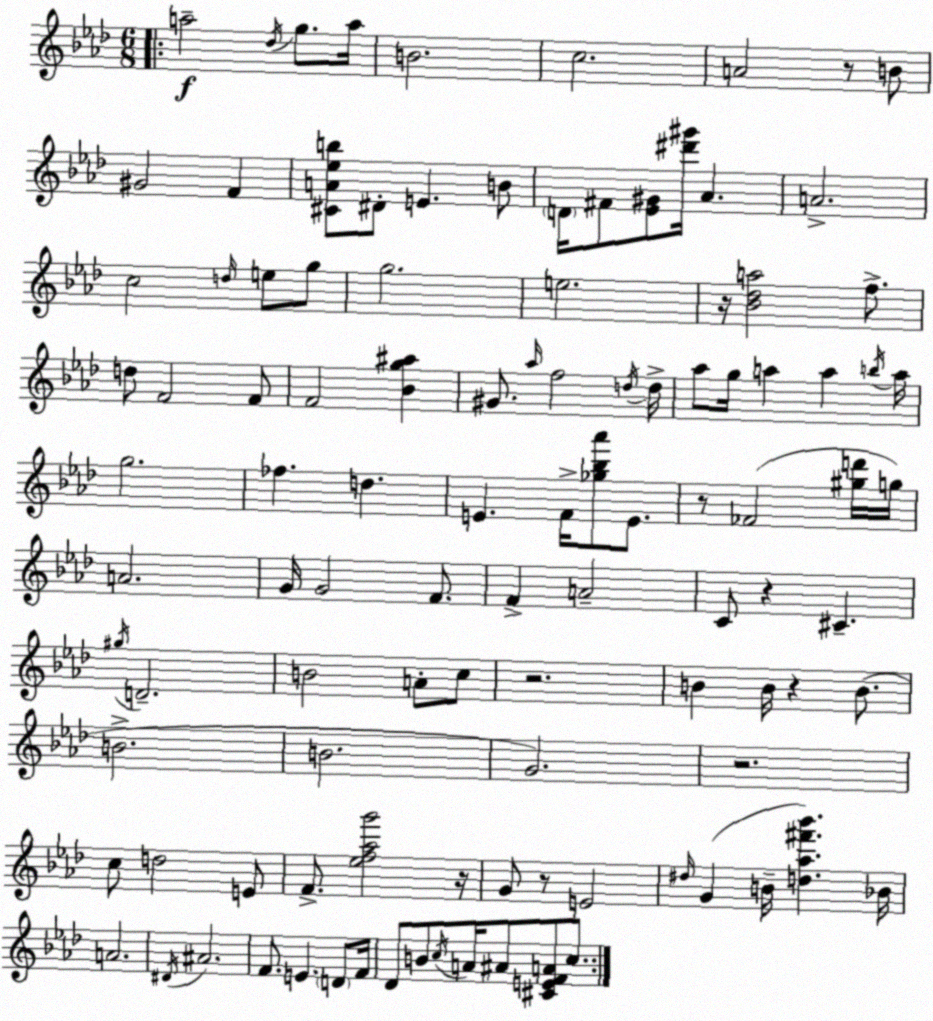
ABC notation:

X:1
T:
M:6/8
L:1/8
K:Fm
|: !f!!tenuto!=a4 {/d/2} g3/2 =a/2 | =B6 | c6 | =A4 z =B |
^G4 F2 | [^C=Ae=b] .^D =E3 =B | =D/2 ^F [E^G] [^d'^g']/2 A3 | !accent!=A6 |
c4 {=d/2} =e g | g6 | =e6 | z/2 [Bd=a]4 !accent!f3/2 |
=d F4 F | F4 [Bg^a]2 | ^G3/2 {a/2} f4 {/=d/2} !accent!=d/2 | a g/2 =a2 =a2 {/=b/2} =a/2 |
g6 | _f3 =d3 | =E3 !accent!F/2 [_gba'] =E3/2 | z (_F4 [^g=d']/2 =g/2) |
=A6 | G/2 G4 F3/2 | !accent!F2 !tenuto!=A4 | C z2 !tenuto!^C3 |
{/^g/2} !tenuto!=D6 | =B4 .=A c | z6 | =B2 =B/2 z2 (=B3/2 |
!accent!=B6 | =B6 | G6) | z6 |
c =d4 =E | !accent!F3/2 [efag']4 z/2 | G z =E4 | {^d/2} (G2 !tenuto!=B/2 [=da^f'_b']3) _B/2 |
=A6 | {/^D/2} ^A6 | F3/2 =E3 =D F/2 | D =B {/c/2} =A/2 ^A [^C=EF=A] =c3/2 :|